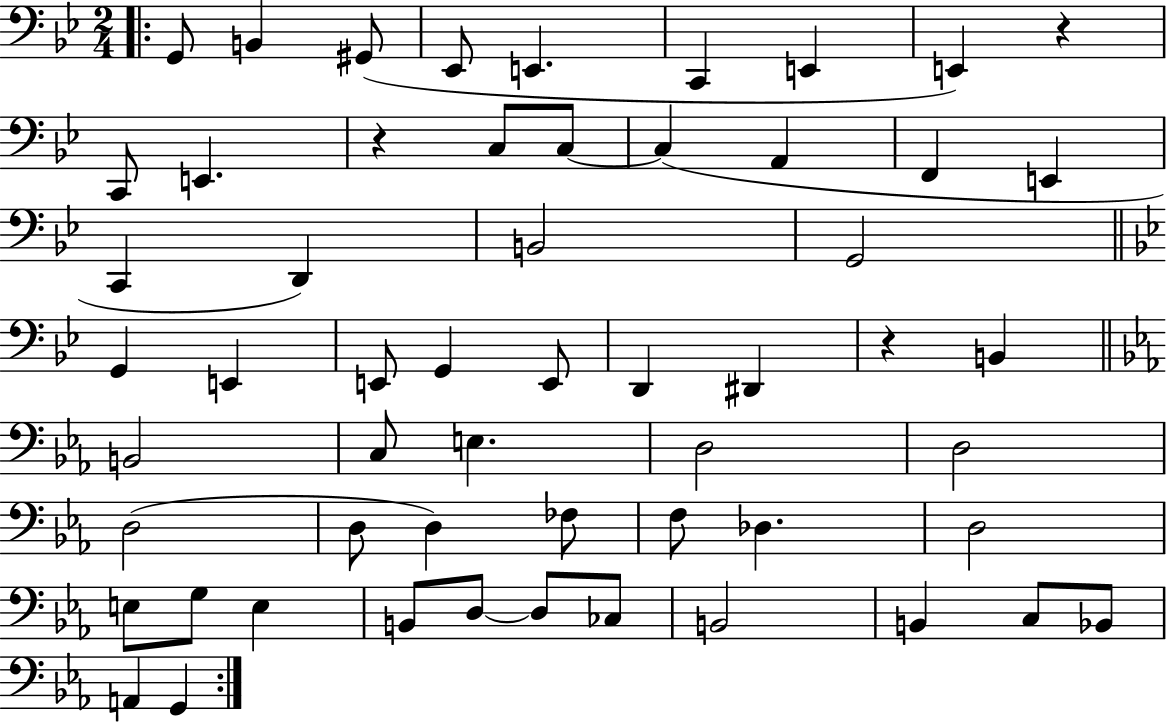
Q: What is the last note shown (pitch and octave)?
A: G2